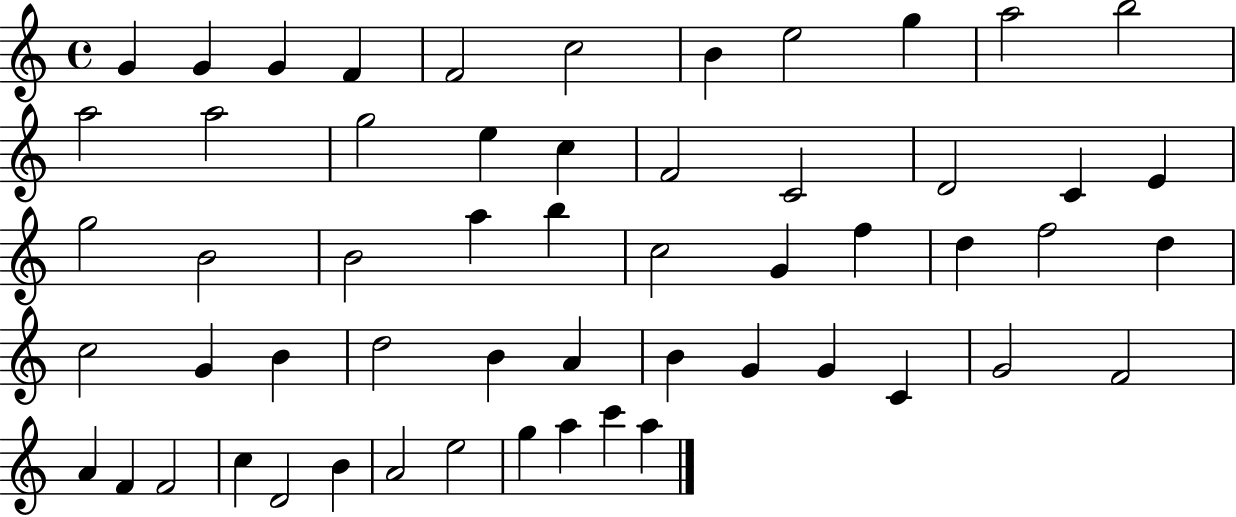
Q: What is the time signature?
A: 4/4